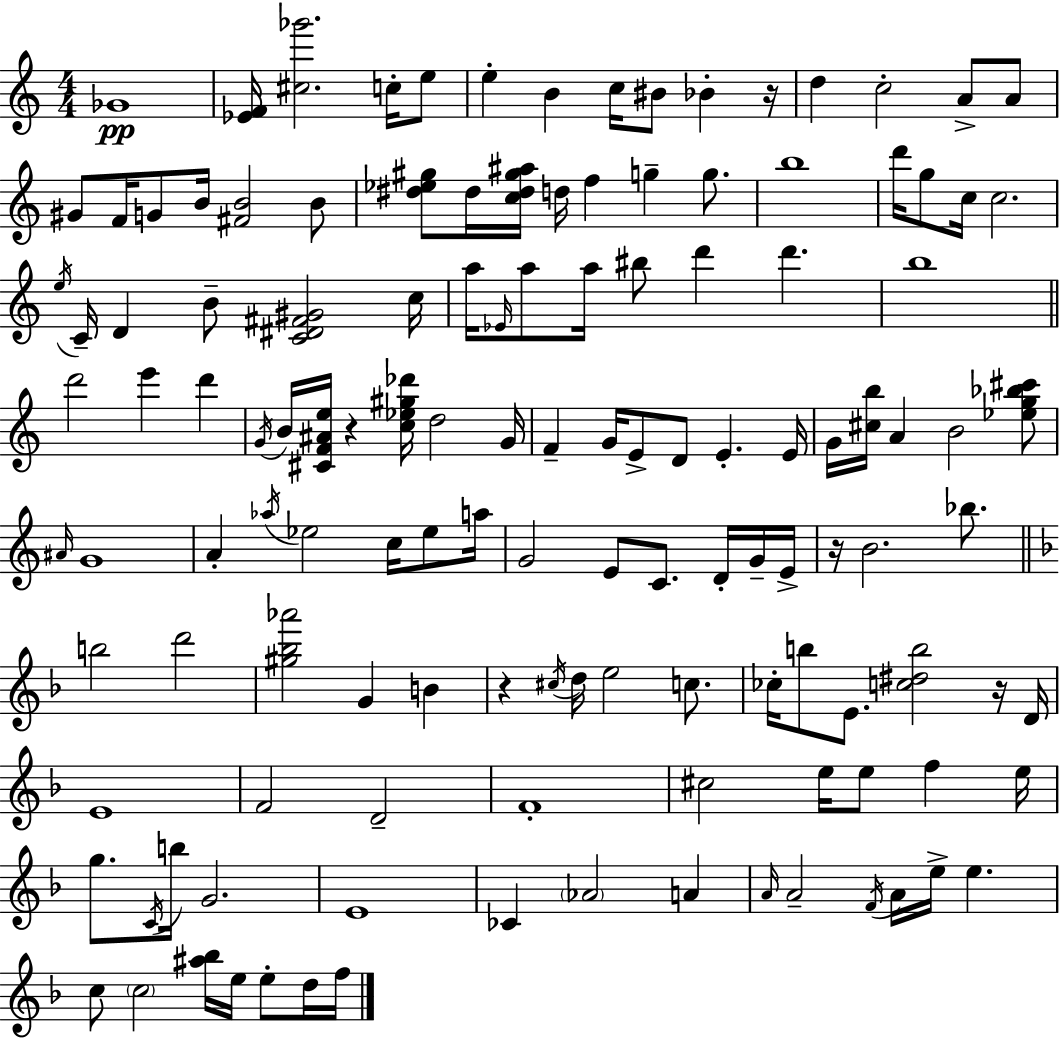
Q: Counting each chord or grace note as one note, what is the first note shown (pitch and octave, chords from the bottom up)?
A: Gb4